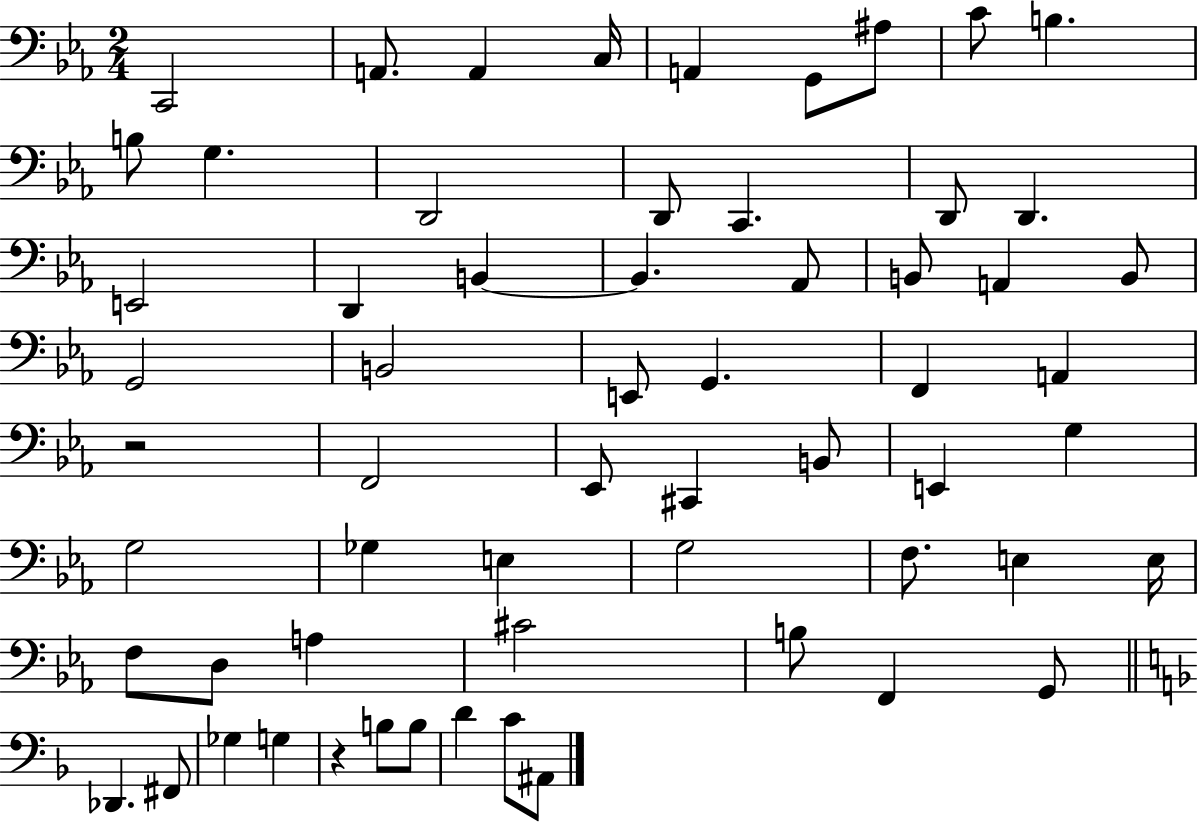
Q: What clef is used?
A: bass